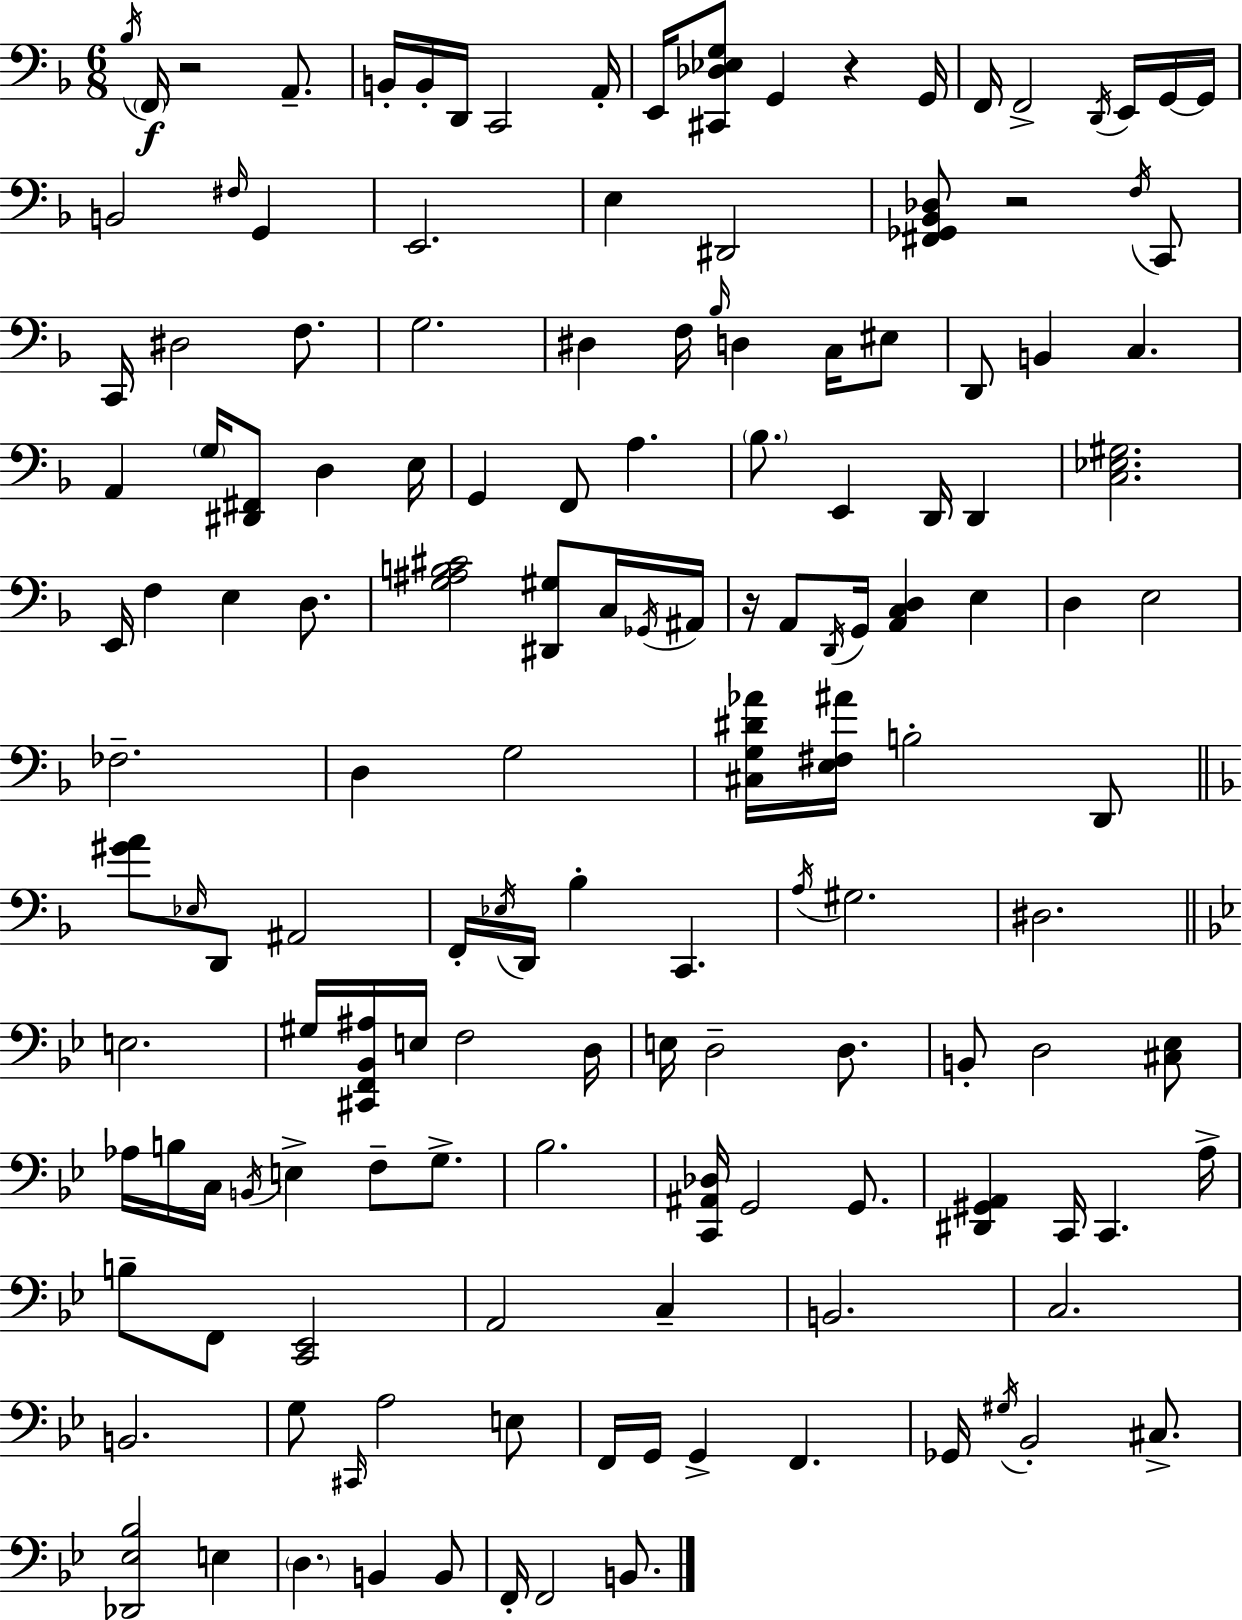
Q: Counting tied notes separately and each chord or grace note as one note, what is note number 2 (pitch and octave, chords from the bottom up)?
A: F2